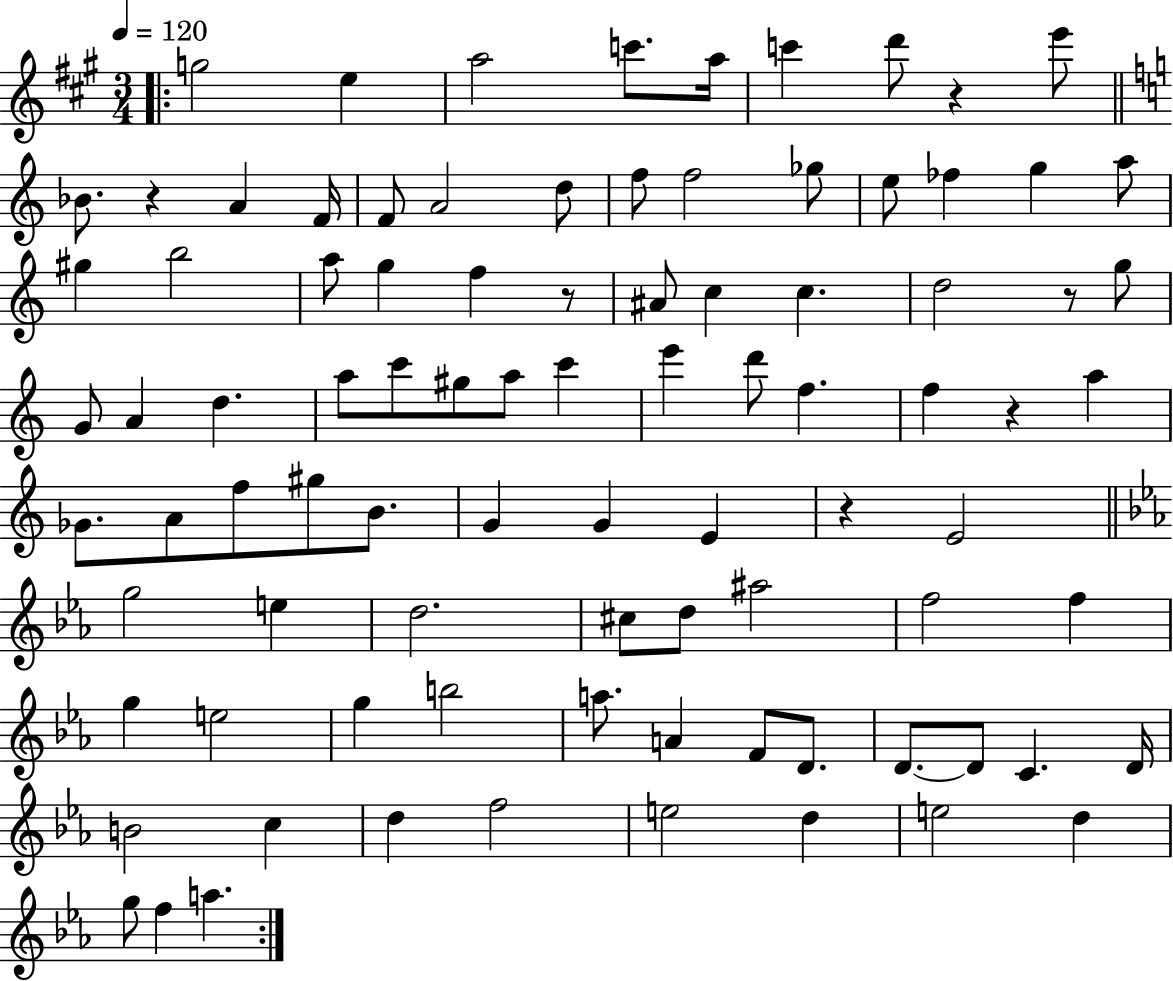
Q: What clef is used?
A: treble